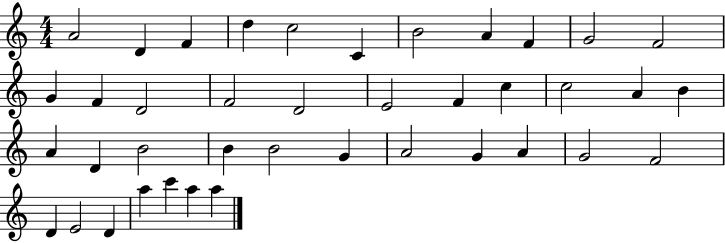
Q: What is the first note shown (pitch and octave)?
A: A4